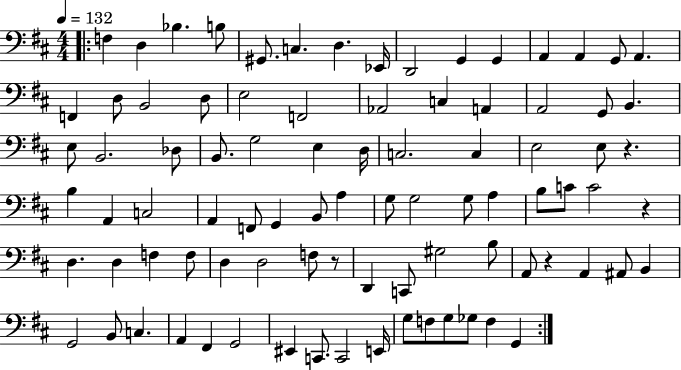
{
  \clef bass
  \numericTimeSignature
  \time 4/4
  \key d \major
  \tempo 4 = 132
  \repeat volta 2 { \bar ".|:" f4 d4 bes4. b8 | gis,8. c4. d4. ees,16 | d,2 g,4 g,4 | a,4 a,4 g,8 a,4. | \break f,4 d8 b,2 d8 | e2 f,2 | aes,2 c4 a,4 | a,2 g,8 b,4. | \break e8 b,2. des8 | b,8. g2 e4 d16 | c2. c4 | e2 e8 r4. | \break b4 a,4 c2 | a,4 f,8 g,4 b,8 a4 | g8 g2 g8 a4 | b8 c'8 c'2 r4 | \break d4. d4 f4 f8 | d4 d2 f8 r8 | d,4 c,8 gis2 b8 | a,8 r4 a,4 ais,8 b,4 | \break g,2 b,8 c4. | a,4 fis,4 g,2 | eis,4 c,8. c,2 e,16 | g8 f8 g8 ges8 f4 g,4 | \break }
}